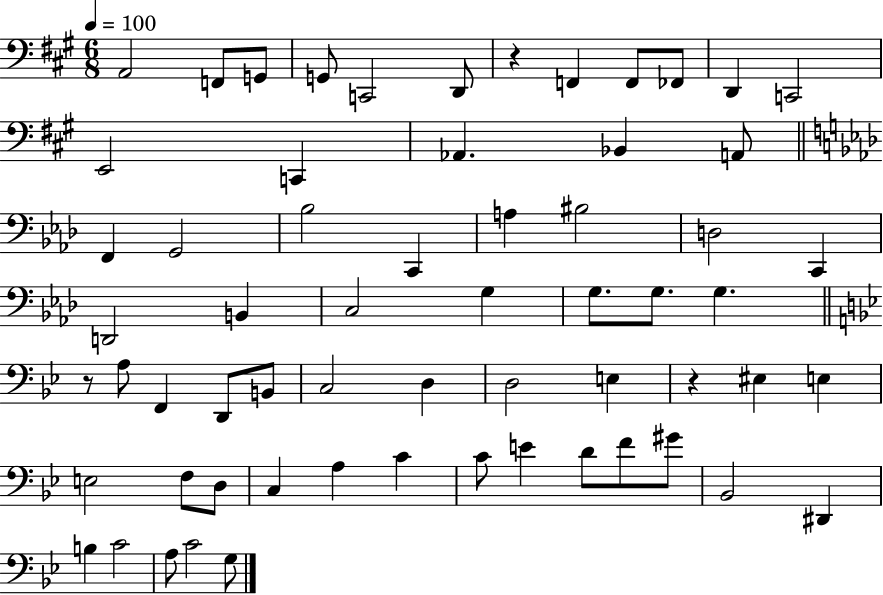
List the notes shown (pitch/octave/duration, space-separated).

A2/h F2/e G2/e G2/e C2/h D2/e R/q F2/q F2/e Fb2/e D2/q C2/h E2/h C2/q Ab2/q. Bb2/q A2/e F2/q G2/h Bb3/h C2/q A3/q B#3/h D3/h C2/q D2/h B2/q C3/h G3/q G3/e. G3/e. G3/q. R/e A3/e F2/q D2/e B2/e C3/h D3/q D3/h E3/q R/q E#3/q E3/q E3/h F3/e D3/e C3/q A3/q C4/q C4/e E4/q D4/e F4/e G#4/e Bb2/h D#2/q B3/q C4/h A3/e C4/h G3/e